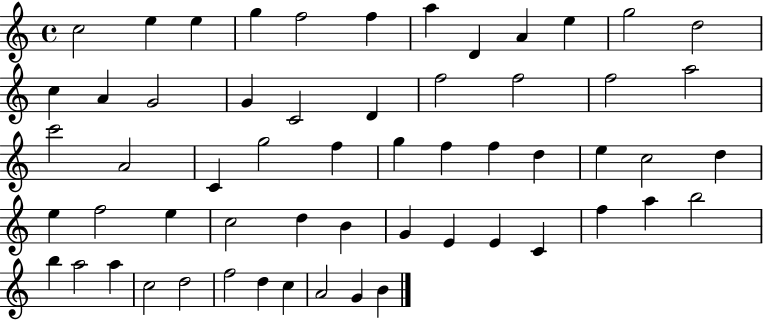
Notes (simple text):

C5/h E5/q E5/q G5/q F5/h F5/q A5/q D4/q A4/q E5/q G5/h D5/h C5/q A4/q G4/h G4/q C4/h D4/q F5/h F5/h F5/h A5/h C6/h A4/h C4/q G5/h F5/q G5/q F5/q F5/q D5/q E5/q C5/h D5/q E5/q F5/h E5/q C5/h D5/q B4/q G4/q E4/q E4/q C4/q F5/q A5/q B5/h B5/q A5/h A5/q C5/h D5/h F5/h D5/q C5/q A4/h G4/q B4/q